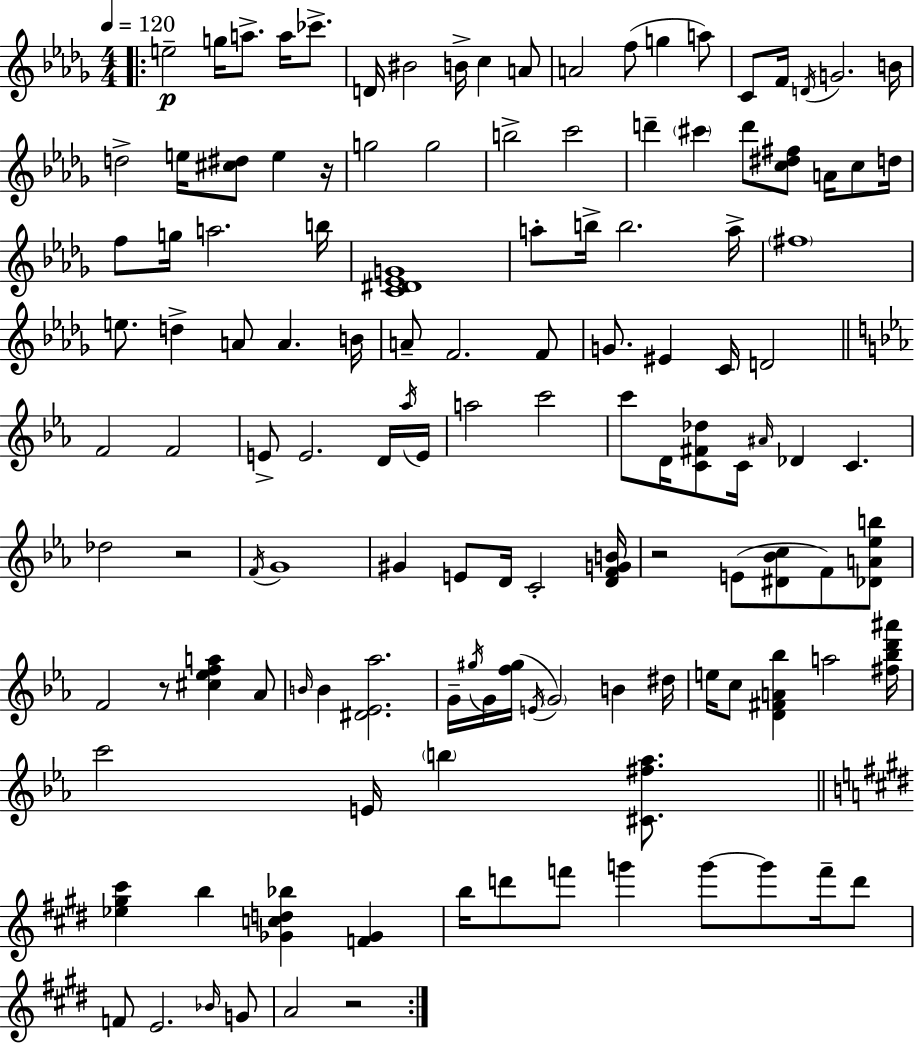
{
  \clef treble
  \numericTimeSignature
  \time 4/4
  \key bes \minor
  \tempo 4 = 120
  \repeat volta 2 { \bar ".|:" e''2--\p g''16 a''8.-> a''16 ces'''8.-> | d'16 bis'2 b'16-> c''4 a'8 | a'2 f''8( g''4 a''8) | c'8 f'16 \acciaccatura { d'16 } g'2. b'16 | \break d''2-> e''16 <cis'' dis''>8 e''4 r16 | g''2 g''2 | b''2-> c'''2 | d'''4-- \parenthesize cis'''4 d'''8 <c'' dis'' fis''>8 a'16 c''8 d''16 | \break f''8 g''16 a''2. b''16 | <c' dis' ees' g'>1 | a''8-. b''16-> b''2. a''16-> | \parenthesize fis''1 | \break e''8. d''4-> a'8 a'4. b'16 | a'8-- f'2. f'8 | g'8. eis'4 c'16 d'2 | \bar "||" \break \key ees \major f'2 f'2 | e'8-> e'2. d'16 \acciaccatura { aes''16 } e'16 | a''2 c'''2 | c'''8 d'16 <c' fis' des''>8 c'16 \grace { ais'16 } des'4 c'4. | \break des''2 r2 | \acciaccatura { f'16 } g'1 | gis'4 e'8 d'16 c'2-. <d' f' g' b'>16 | r2 e'8( <dis' bes' c''>8 f'8) <des' a' ees'' b''>8 | \break f'2 r8 <cis'' ees'' f'' a''>4 aes'8 | \grace { b'16 } b'4 <dis' ees' aes''>2. | g'16-- \acciaccatura { gis''16 } g'16 <f'' gis''>16( \acciaccatura { e'16 } \parenthesize g'2) b'4 dis''16 | e''16 c''8 <d' fis' a' bes''>4 a''2 <fis'' bes'' d''' ais'''>16 | \break c'''2 e'16 \parenthesize b''4 <cis' fis'' aes''>8. | \bar "||" \break \key e \major <ees'' gis'' cis'''>4 b''4 <ges' c'' d'' bes''>4 <f' ges'>4 | b''16 d'''8 f'''8 g'''4 g'''8~ g'''8 f'''16-- d'''8 | f'8 e'2. \grace { bes'16 } g'8 | a'2 r2 | \break }
}